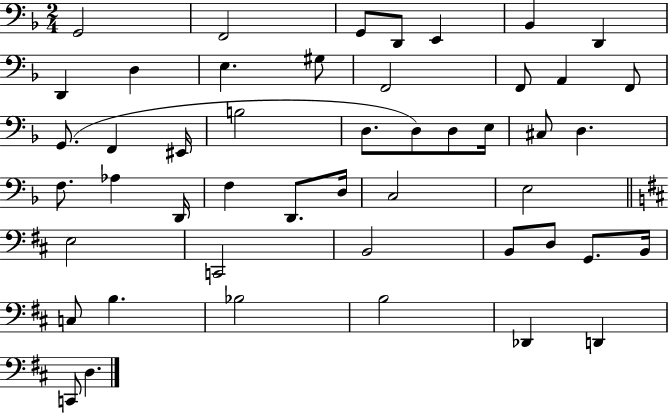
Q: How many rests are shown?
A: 0